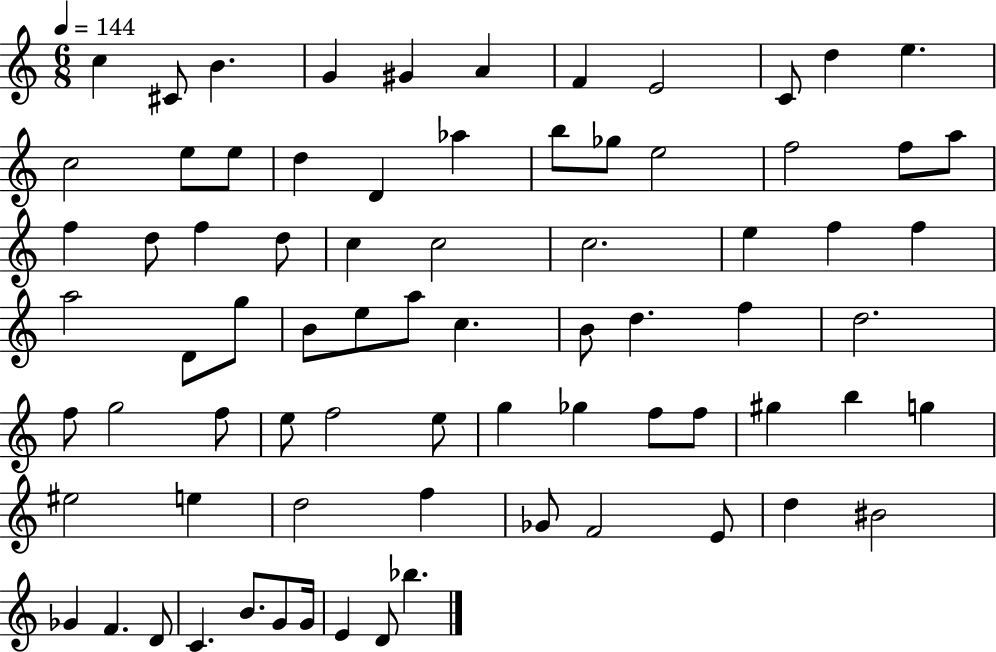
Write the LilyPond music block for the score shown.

{
  \clef treble
  \numericTimeSignature
  \time 6/8
  \key c \major
  \tempo 4 = 144
  c''4 cis'8 b'4. | g'4 gis'4 a'4 | f'4 e'2 | c'8 d''4 e''4. | \break c''2 e''8 e''8 | d''4 d'4 aes''4 | b''8 ges''8 e''2 | f''2 f''8 a''8 | \break f''4 d''8 f''4 d''8 | c''4 c''2 | c''2. | e''4 f''4 f''4 | \break a''2 d'8 g''8 | b'8 e''8 a''8 c''4. | b'8 d''4. f''4 | d''2. | \break f''8 g''2 f''8 | e''8 f''2 e''8 | g''4 ges''4 f''8 f''8 | gis''4 b''4 g''4 | \break eis''2 e''4 | d''2 f''4 | ges'8 f'2 e'8 | d''4 bis'2 | \break ges'4 f'4. d'8 | c'4. b'8. g'8 g'16 | e'4 d'8 bes''4. | \bar "|."
}